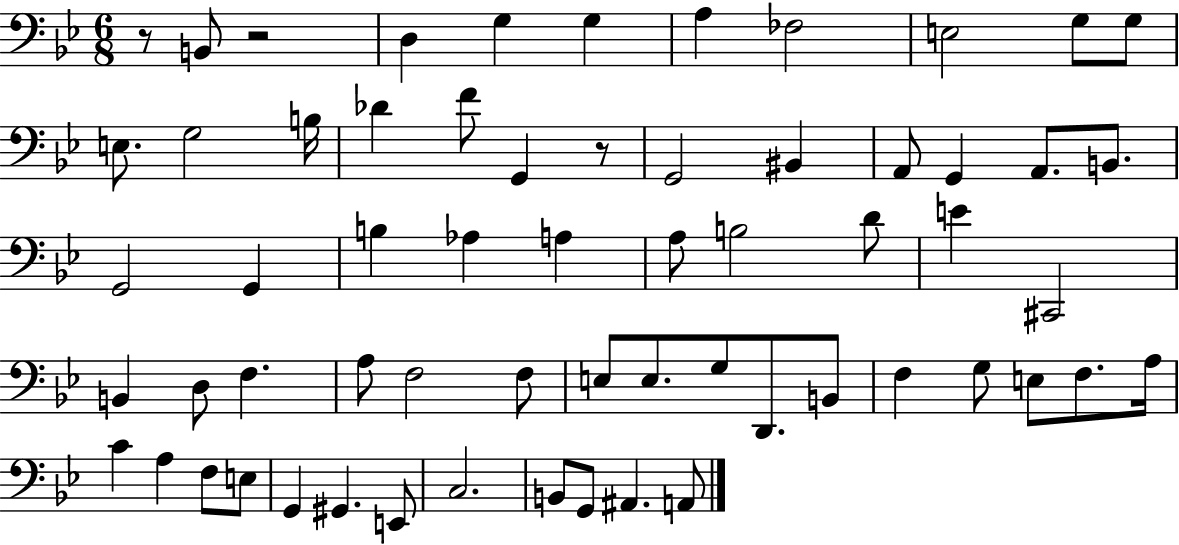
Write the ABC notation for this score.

X:1
T:
M:6/8
L:1/8
K:Bb clef=bass
z =B,, z4 | D,2 G,2 G,2 | A,2 _F,4 | =E,4 G, G, |
=E,3/2 G,4 =B,/2 | _D2 F G,,2 z | G,,4 ^B,,2 | A,, G,,2 A,,3/2 =B,,3/2 |
G,,4 G,,2 | =B,2 _A,2 =A,2 | A, =B,4 D | =E2 ^C,,4 |
=B,,2 D, F,3 | A, F,4 F, | =E, =E,3/2 G, D,,3/2 =B,, | F,2 G, =E, F,3/2 A,/2 |
C2 A,2 F, =E, | G,,2 ^G,,3 =E,, | C,6 | =B,, G,, ^A,,3 =A,, |]